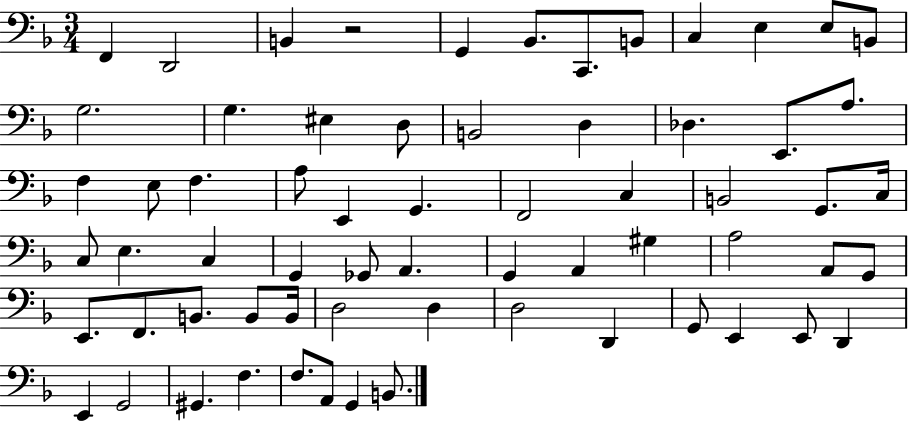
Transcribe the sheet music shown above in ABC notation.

X:1
T:
M:3/4
L:1/8
K:F clef=bass
F,,2 D,,4 | =B,,2 z4 | G,,2 B,,3/2 C,,3/2 =B,, | C,2 E,2 E, =B,, |
G,6 | G,3 ^E,2 D, | =B,,4 D,2 | _D,3 E,,3/2 A,3/2 |
F,2 E, F,3 | A, E,,2 G,,3 | F,,4 C,2 | =B,,4 G,,3/2 C,/2 |
C, E,3 C,2 | G,,2 _G,, A,,3 | G,,2 A,,2 ^G,2 | A,4 A,, G,, |
E,,3/2 F,,3/2 =B,,3/2 =B,, =B,,/2 | D,4 D,2 | D,4 D,,2 | G,, E,,2 E,, D,,2 |
E,,2 G,,4 | ^G,,3 F,3 | F,3/2 A,, G,,2 =B,,3/2 |]